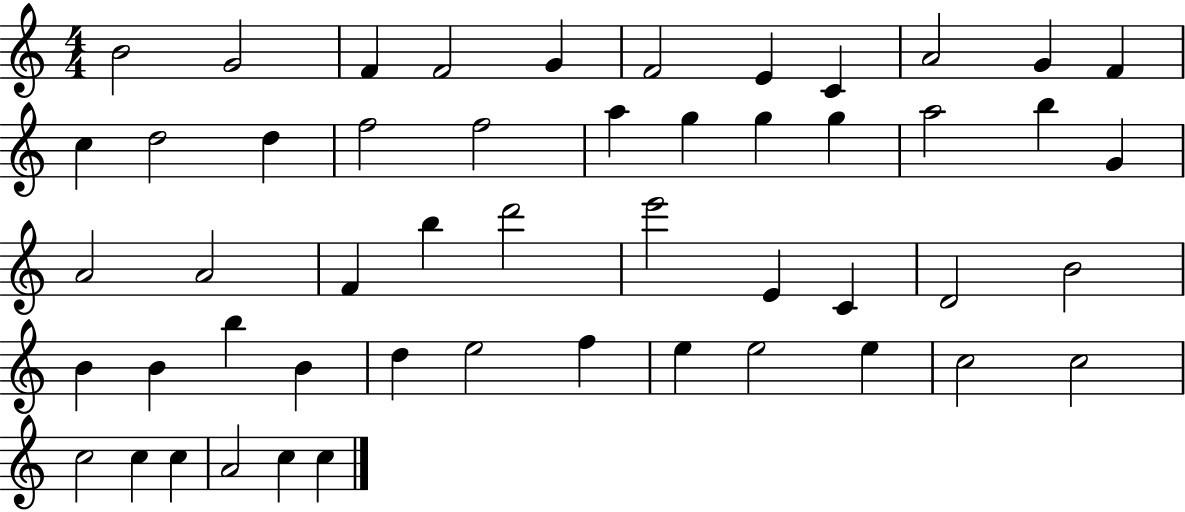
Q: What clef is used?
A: treble